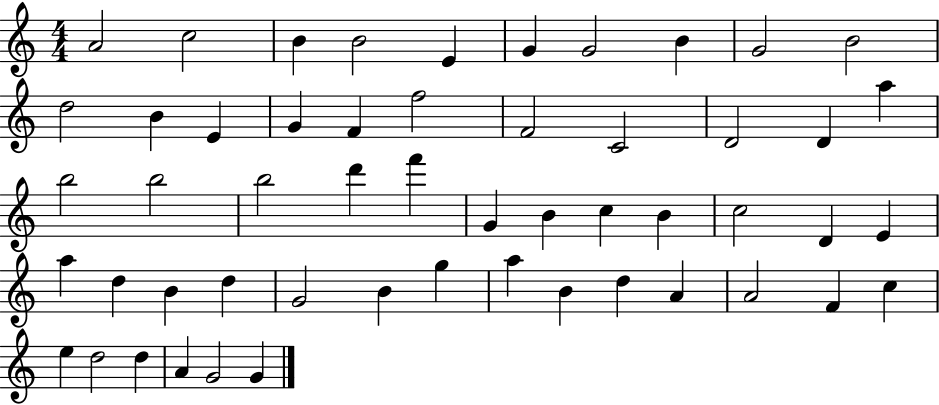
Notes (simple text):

A4/h C5/h B4/q B4/h E4/q G4/q G4/h B4/q G4/h B4/h D5/h B4/q E4/q G4/q F4/q F5/h F4/h C4/h D4/h D4/q A5/q B5/h B5/h B5/h D6/q F6/q G4/q B4/q C5/q B4/q C5/h D4/q E4/q A5/q D5/q B4/q D5/q G4/h B4/q G5/q A5/q B4/q D5/q A4/q A4/h F4/q C5/q E5/q D5/h D5/q A4/q G4/h G4/q